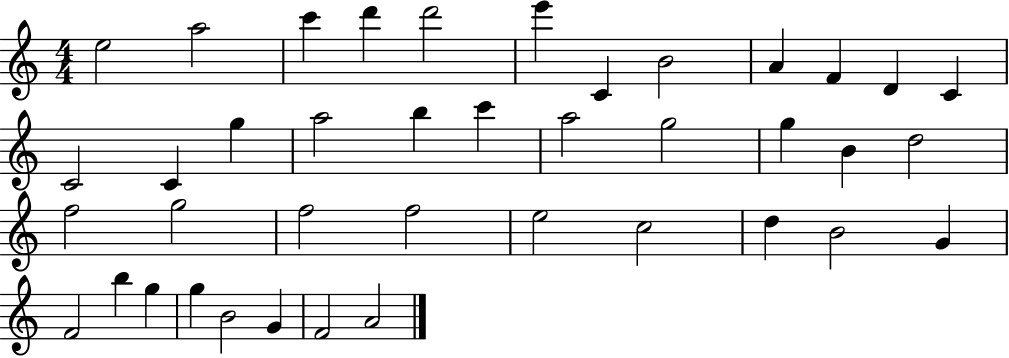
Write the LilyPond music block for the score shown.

{
  \clef treble
  \numericTimeSignature
  \time 4/4
  \key c \major
  e''2 a''2 | c'''4 d'''4 d'''2 | e'''4 c'4 b'2 | a'4 f'4 d'4 c'4 | \break c'2 c'4 g''4 | a''2 b''4 c'''4 | a''2 g''2 | g''4 b'4 d''2 | \break f''2 g''2 | f''2 f''2 | e''2 c''2 | d''4 b'2 g'4 | \break f'2 b''4 g''4 | g''4 b'2 g'4 | f'2 a'2 | \bar "|."
}